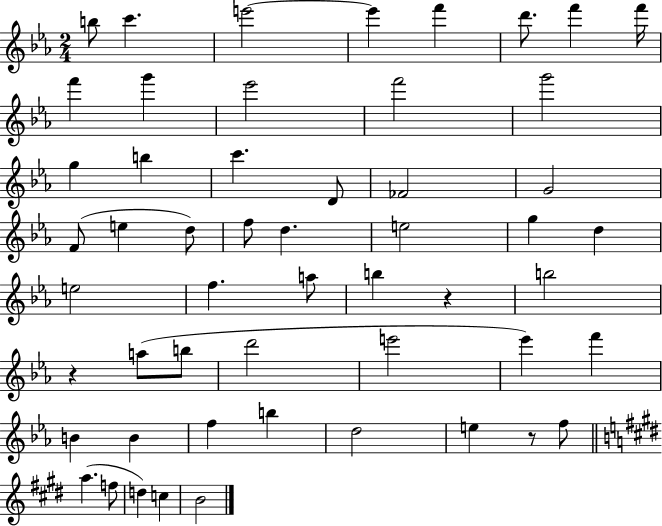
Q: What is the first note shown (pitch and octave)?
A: B5